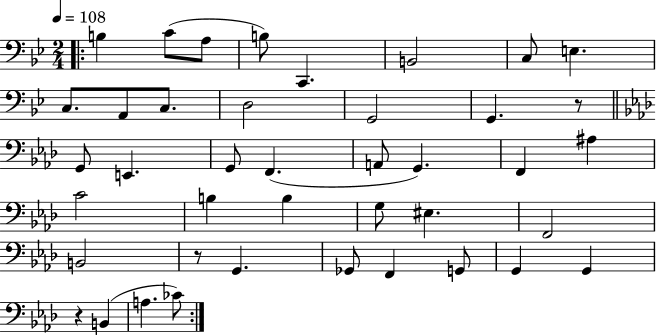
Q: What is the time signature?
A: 2/4